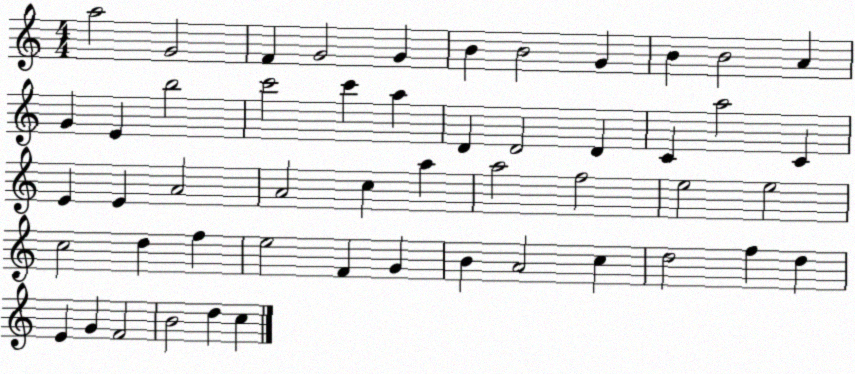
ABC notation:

X:1
T:
M:4/4
L:1/8
K:C
a4 G4 | F2 G4 G2 | B2 B4 G2 | B2 B4 A2 |
G2 E2 b4 | c'4 c'2 a2 | D2 D4 D2 | C2 a4 C2 |
E2 E2 A4 | A4 c2 a2 | a4 f4 | e4 e4 |
c4 d2 f2 | e4 F2 G2 | B2 A4 c2 | d4 f2 d2 |
E2 G2 F4 | B4 d2 c2 |]